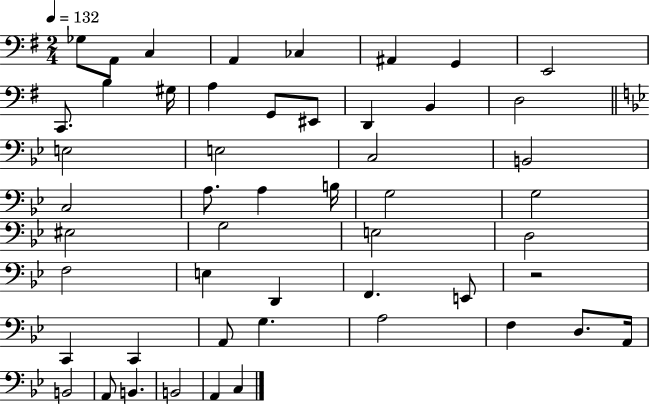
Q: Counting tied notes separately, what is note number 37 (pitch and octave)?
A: C2